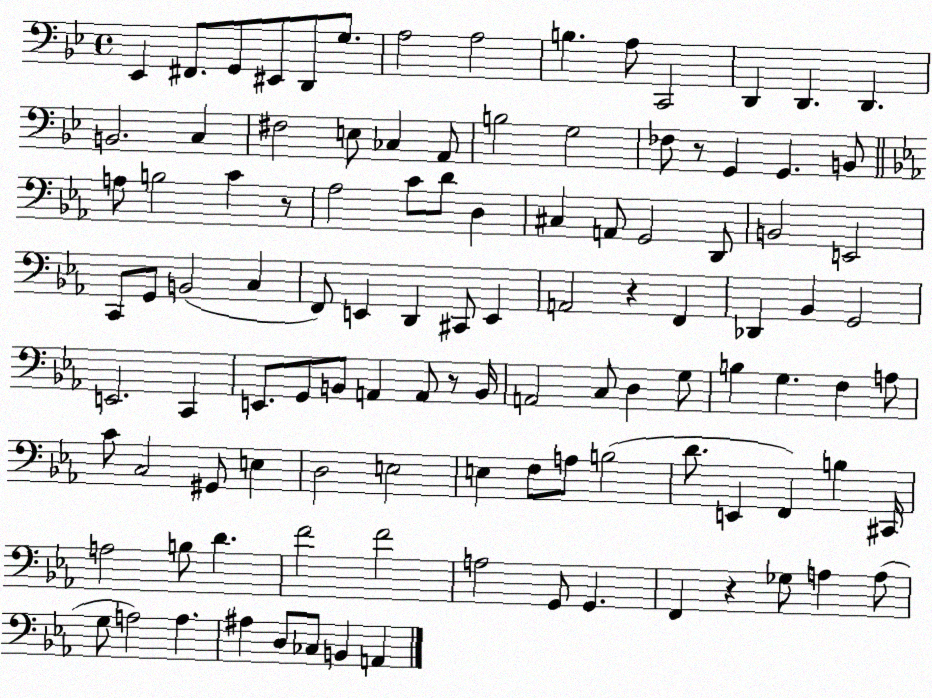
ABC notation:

X:1
T:
M:C
L:1/8
K:Bb clef=bass
E,,2 ^F,,3/2 G,, ^E,, D,, G,3/2 | A,4 A,4 | =B,3 A, C,,4 | D,,2 D,,3 D,,3 |
=B,,6 C,2 | ^F,4 =E, _C,2 A,, | =B,4 G,4 | _F, z G,,2 G,,3 =B,, ||
K:Eb clef=bass
=A, =B,4 C2 z | A,4 C D D,2 | ^C,2 =A,, G,,4 D,, | =B,,4 =E,,4 |
C,, G,, (=B,,4 C,2 | F,,) =E,,2 D,,2 ^C,, =E,,2 | =A,,4 z2 F,,2 | _D,,2 B,,2 G,,4 |
=E,,6 C,,2 | =E,,3/2 G,, =B,, =A,,2 =A,, z =B,,/2 | =A,,4 C, D,2 G, | =B,2 G,3 F,2 =A, |
C C,4 ^G,, =E,2 | D,4 =E,4 | =E,2 F, =A, (=B,4 | D3/2 =E,,2 F,,2) =B,2 ^C,,/2 |
=A,4 =B, D3 | F4 F4 | =A,4 G,, G,,3 | F,,2 z2 _G, =A,2 (=A, |
G, =A,4) =A,3 | ^A,2 D, _C, =B,,2 =A,,2 |]